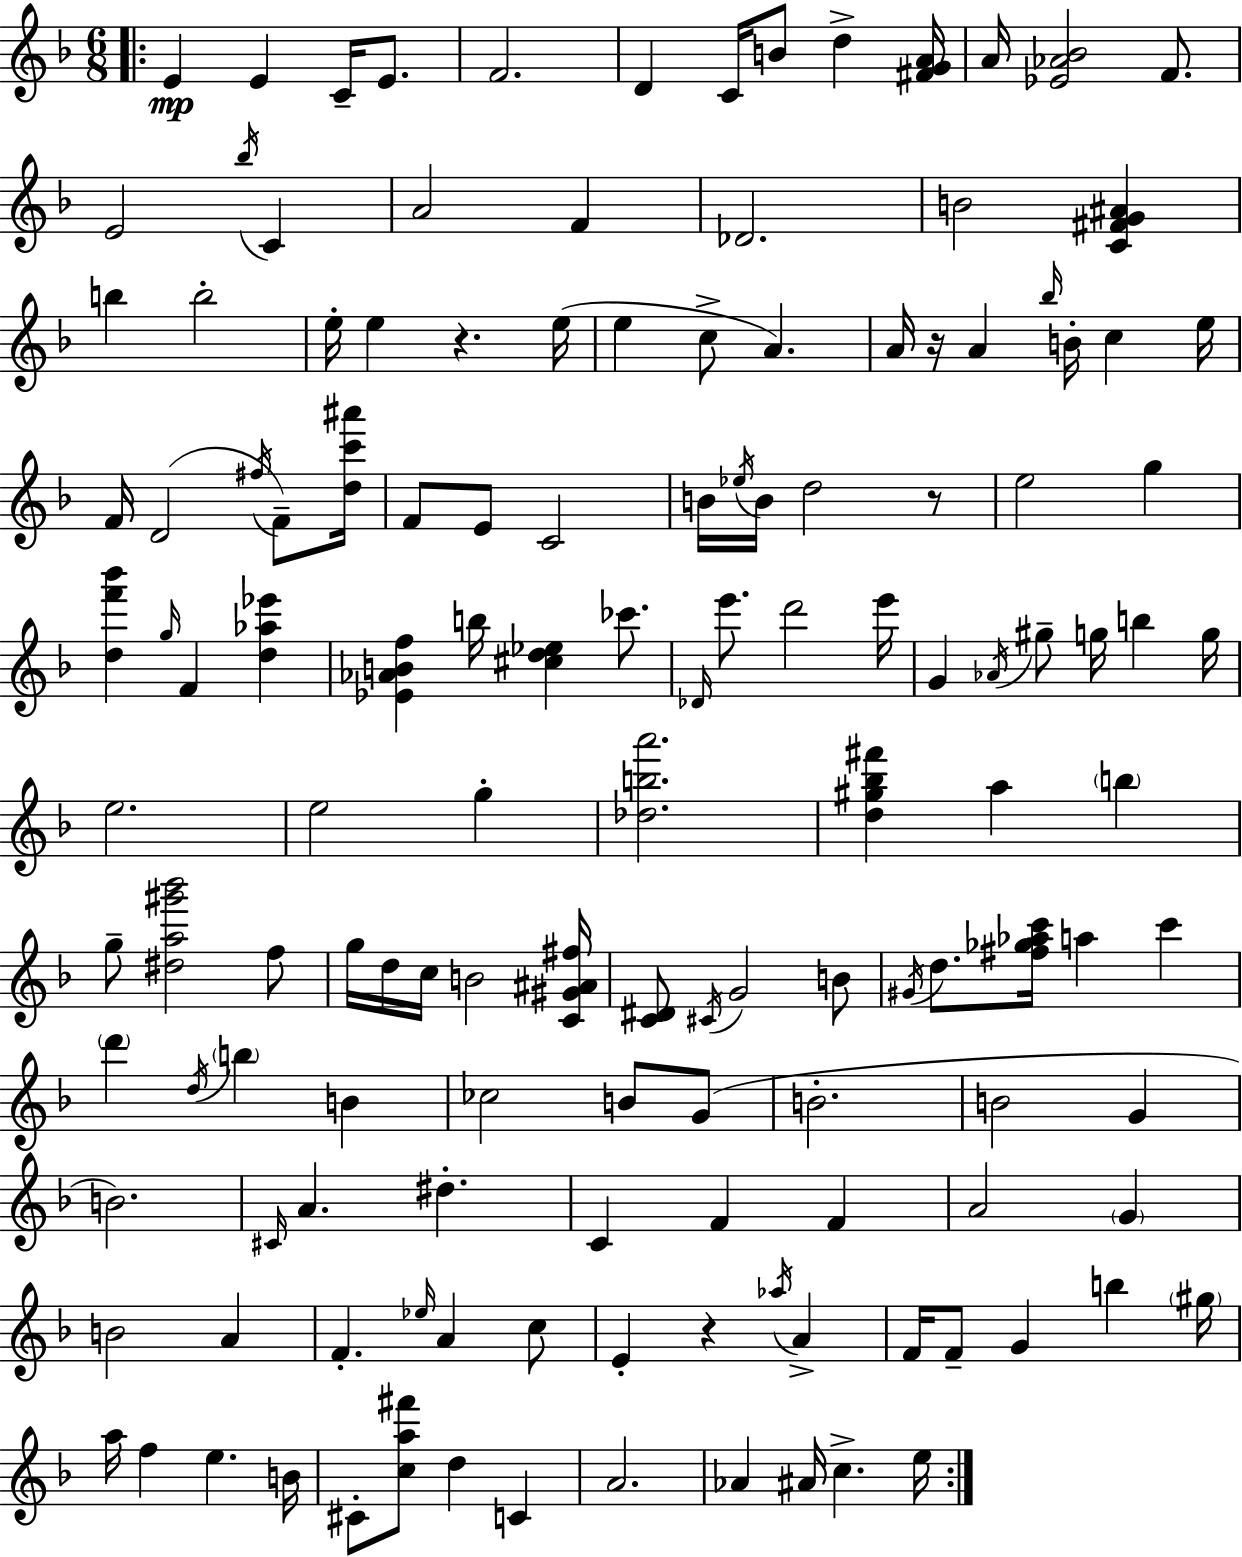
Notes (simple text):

E4/q E4/q C4/s E4/e. F4/h. D4/q C4/s B4/e D5/q [F#4,G4,A4]/s A4/s [Eb4,Ab4,Bb4]/h F4/e. E4/h {Bb5/s} C4/q A4/h F4/q Db4/h. B4/h [C4,F#4,G4,A#4]/q B5/q B5/h E5/s E5/q R/q. E5/s E5/q C5/e A4/q. A4/s R/s A4/q {Bb5/s} B4/s C5/q E5/s F4/s D4/h {F#5/s} F4/e [D5,C6,A#6]/s F4/e E4/e C4/h B4/s {Eb5/s} B4/s D5/h R/e E5/h G5/q [D5,F6,Bb6]/q {G5/s} F4/q [D5,Ab5,Eb6]/q [Eb4,Ab4,B4,F5]/q B5/s [C#5,D5,Eb5]/q Cb6/e. {Db4/s} E6/e. D6/h E6/s G4/q {Ab4/s} G#5/e G5/s B5/q G5/s E5/h. E5/h G5/q [Db5,B5,A6]/h. [D5,G#5,Bb5,F#6]/q A5/q B5/q G5/e [D#5,A5,G#6,Bb6]/h F5/e G5/s D5/s C5/s B4/h [C4,G#4,A#4,F#5]/s [C4,D#4]/e {C#4/s} G4/h B4/e {G#4/s} D5/e. [F#5,Gb5,Ab5,C6]/s A5/q C6/q D6/q {D5/s} B5/q B4/q Cb5/h B4/e G4/e B4/h. B4/h G4/q B4/h. {C#4/s} A4/q. D#5/q. C4/q F4/q F4/q A4/h G4/q B4/h A4/q F4/q. {Eb5/s} A4/q C5/e E4/q R/q {Ab5/s} A4/q F4/s F4/e G4/q B5/q G#5/s A5/s F5/q E5/q. B4/s C#4/e [C5,A5,F#6]/e D5/q C4/q A4/h. Ab4/q A#4/s C5/q. E5/s